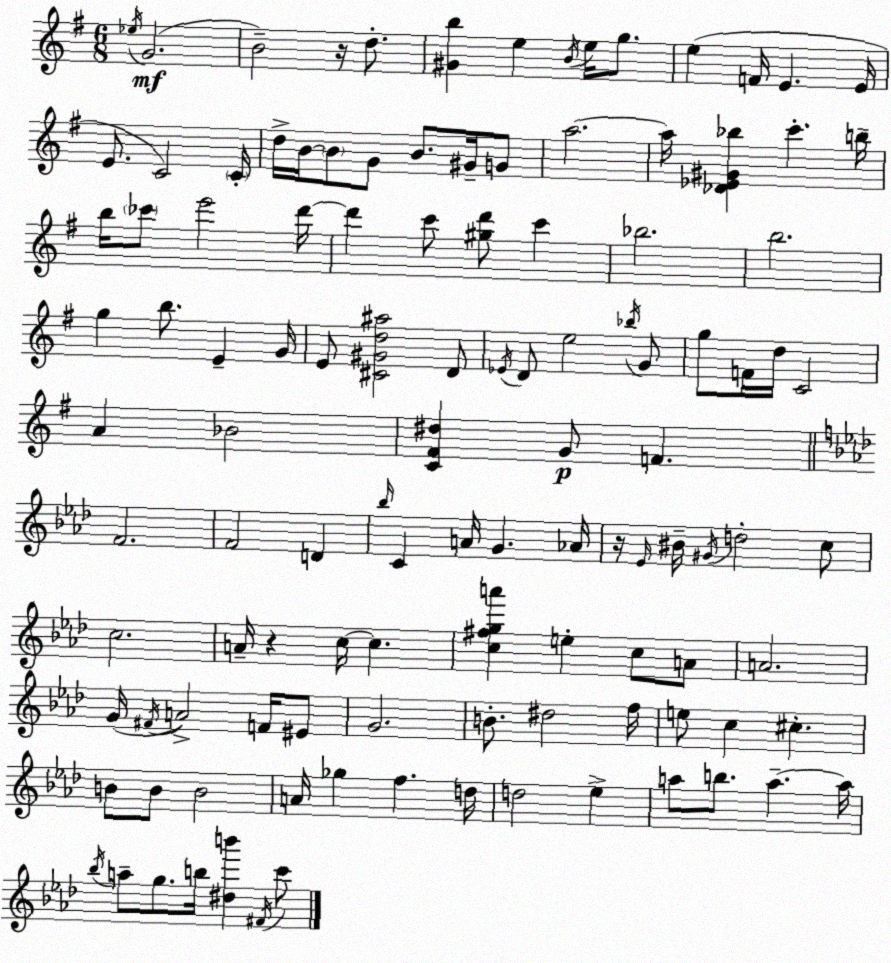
X:1
T:
M:6/8
L:1/8
K:G
{/_e/2} (!mf!G6 | !tenuto!B4) z/2 .d3/2 | [^Gb]2 e2 {/B/2} e/2 =g3/2 | (e2 =F/2 E3 E/2 |
E3/2 C4) .C/2 | !accent!d/2 B/2- B G B3/2 !tenuto!^G/2 =G | a6- | a/2 [_D_E^G_b]2 .c'3 !tenuto!=b/2 |
b/2 _c' e'4 d'/2- | d'2 c' [^gd'] c'2 | _b6 | b6 |
g2 b3/2 !tenuto!E2 G/2 | E [^C^Gd^a]4 D | {/_E/2} D =e4 {/_b/2} G | g =F/2 d/2 C4 |
A2 _B4 | [CF^d]2 !p!G =F3 ||
K:Fm
F6 | F4 =D2 | {b/2} C2 =A/2 G3 _A/2 | z/2 {E/2} !tenuto!^B/2 {/^G/2} .=d4 c |
c6 | !tenuto!=A/2 z2 c/2- c3 | [c^fg=a']2 .=e2 c =A | =A6 |
(G/2 {/^F/2} !accent!=A4) =F/2 ^E | G6 | .=B3/2 ^d4 f/2 | =e c2 .^c3 |
=B =B =B4 | =A/2 _g2 f3 =d/2 | =d4 !accent!e2 | =a =b3/2 !tenuto!=a3- =a/2 |
{/b/2} !tenuto!=a g3/2 =b/2 [^d=b']2 {/^F/2} c' |]